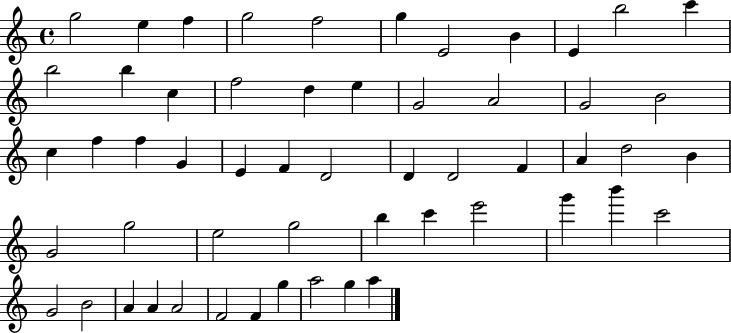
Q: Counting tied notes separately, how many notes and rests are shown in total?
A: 55